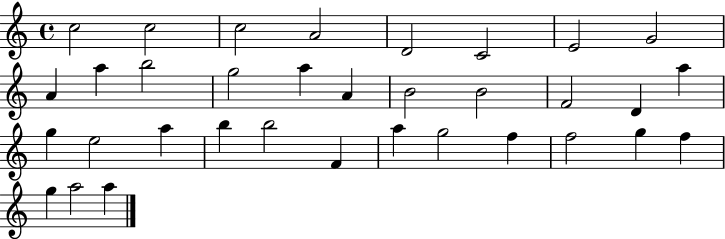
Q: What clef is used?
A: treble